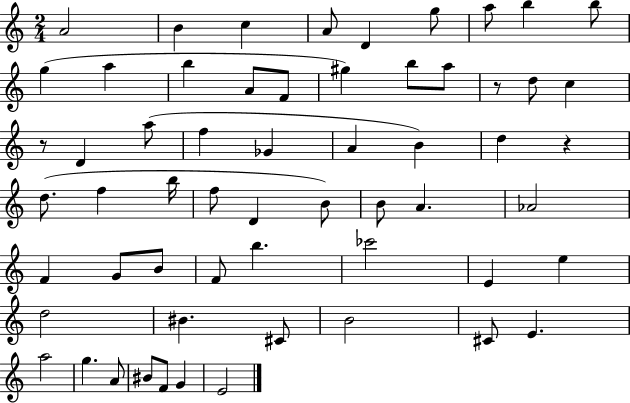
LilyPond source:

{
  \clef treble
  \numericTimeSignature
  \time 2/4
  \key c \major
  a'2 | b'4 c''4 | a'8 d'4 g''8 | a''8 b''4 b''8 | \break g''4( a''4 | b''4 a'8 f'8 | gis''4) b''8 a''8 | r8 d''8 c''4 | \break r8 d'4 a''8( | f''4 ges'4 | a'4 b'4) | d''4 r4 | \break d''8.( f''4 b''16 | f''8 d'4 b'8) | b'8 a'4. | aes'2 | \break f'4 g'8 b'8 | f'8 b''4. | ces'''2 | e'4 e''4 | \break d''2 | bis'4. cis'8 | b'2 | cis'8 e'4. | \break a''2 | g''4. a'8 | bis'8 f'8 g'4 | e'2 | \break \bar "|."
}